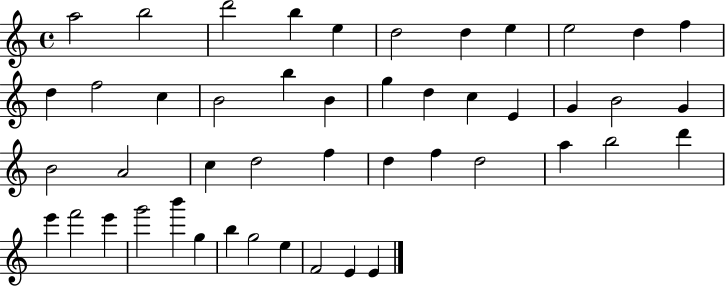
{
  \clef treble
  \time 4/4
  \defaultTimeSignature
  \key c \major
  a''2 b''2 | d'''2 b''4 e''4 | d''2 d''4 e''4 | e''2 d''4 f''4 | \break d''4 f''2 c''4 | b'2 b''4 b'4 | g''4 d''4 c''4 e'4 | g'4 b'2 g'4 | \break b'2 a'2 | c''4 d''2 f''4 | d''4 f''4 d''2 | a''4 b''2 d'''4 | \break e'''4 f'''2 e'''4 | g'''2 b'''4 g''4 | b''4 g''2 e''4 | f'2 e'4 e'4 | \break \bar "|."
}